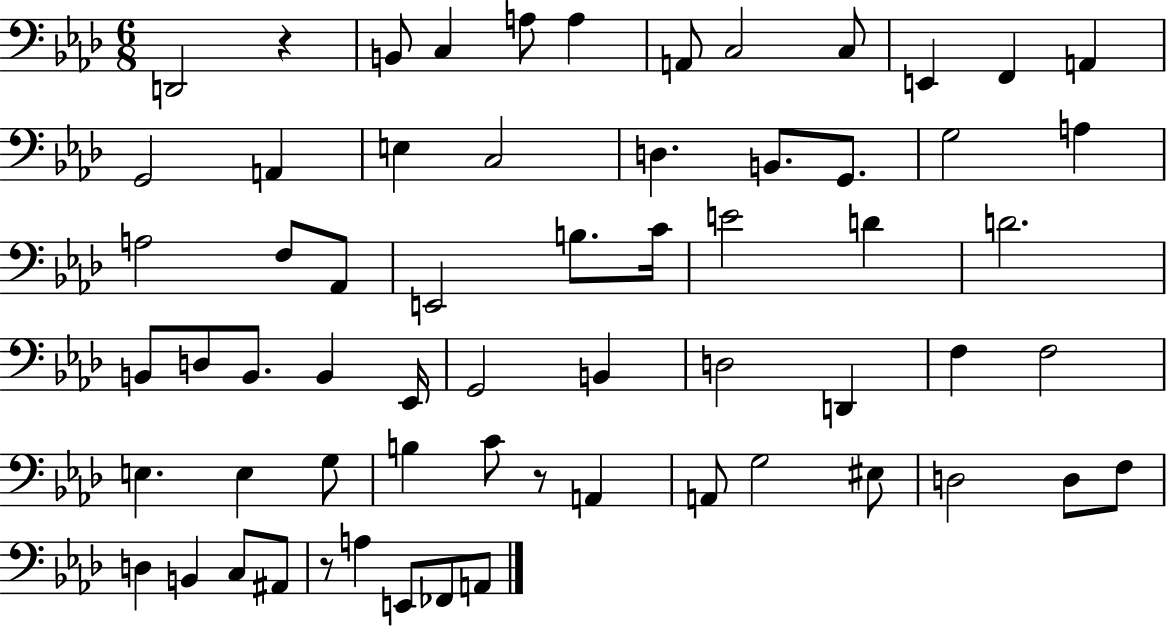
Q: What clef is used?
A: bass